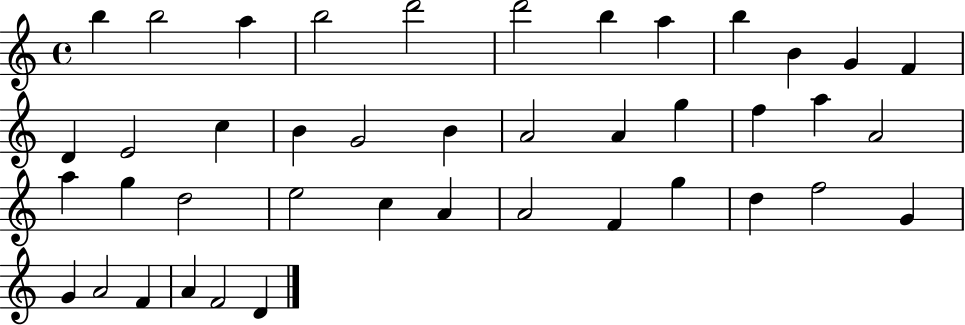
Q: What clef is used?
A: treble